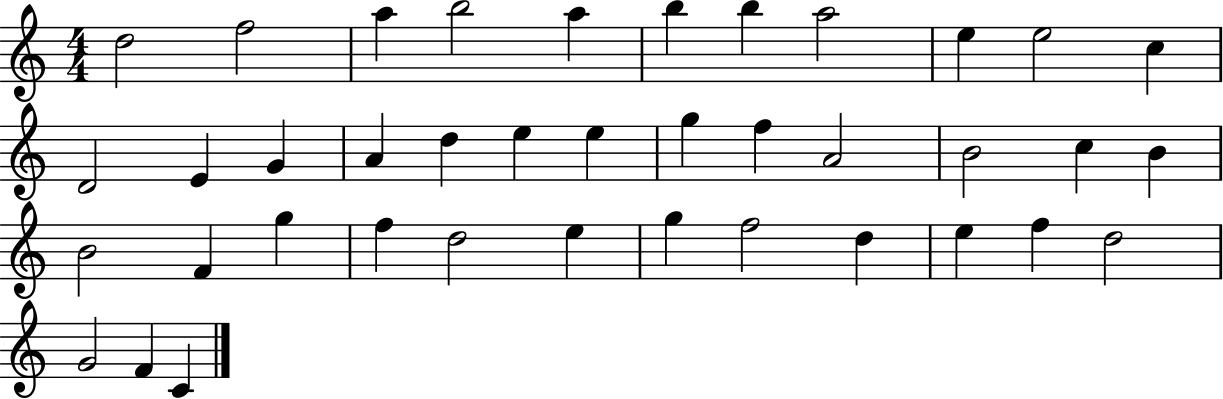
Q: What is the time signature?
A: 4/4